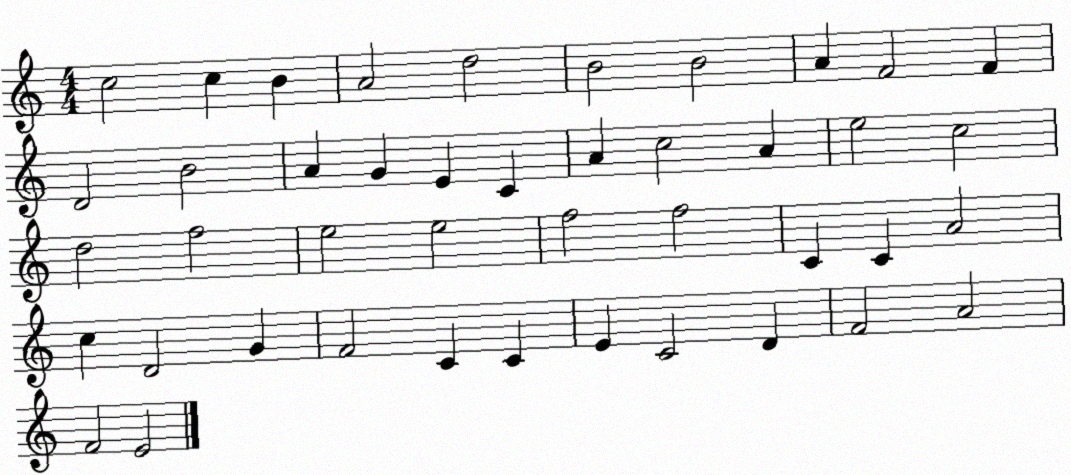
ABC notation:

X:1
T:
M:4/4
L:1/8
K:C
c4 c2 B2 | A4 d4 | B4 B4 | A2 F4 F2 |
D4 B4 | A2 G2 E2 C2 | A2 c4 A2 | e4 c4 |
d4 f4 | e4 e4 | f4 f4 | C2 C2 A4 |
c2 D4 G2 | F4 C2 C2 | E2 C4 D2 | F4 A4 |
F4 E4 |]